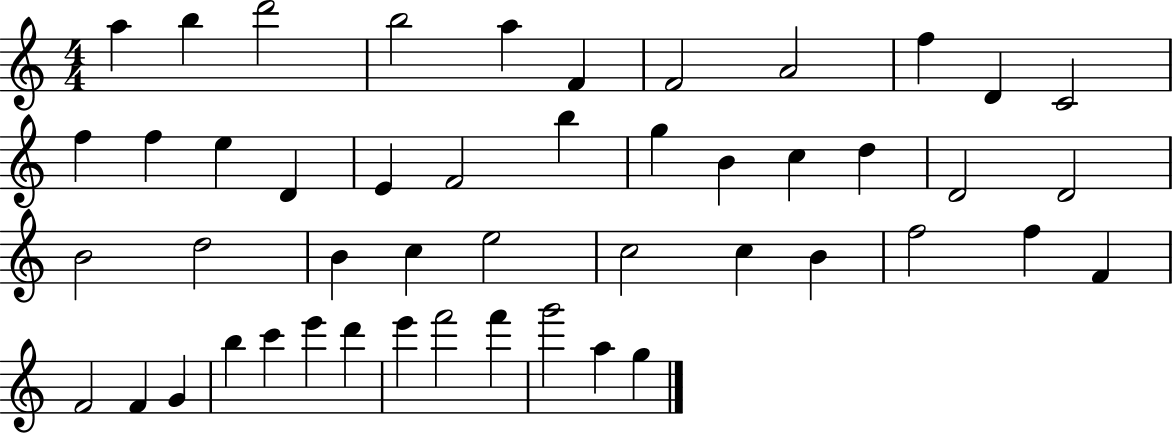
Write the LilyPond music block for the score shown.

{
  \clef treble
  \numericTimeSignature
  \time 4/4
  \key c \major
  a''4 b''4 d'''2 | b''2 a''4 f'4 | f'2 a'2 | f''4 d'4 c'2 | \break f''4 f''4 e''4 d'4 | e'4 f'2 b''4 | g''4 b'4 c''4 d''4 | d'2 d'2 | \break b'2 d''2 | b'4 c''4 e''2 | c''2 c''4 b'4 | f''2 f''4 f'4 | \break f'2 f'4 g'4 | b''4 c'''4 e'''4 d'''4 | e'''4 f'''2 f'''4 | g'''2 a''4 g''4 | \break \bar "|."
}